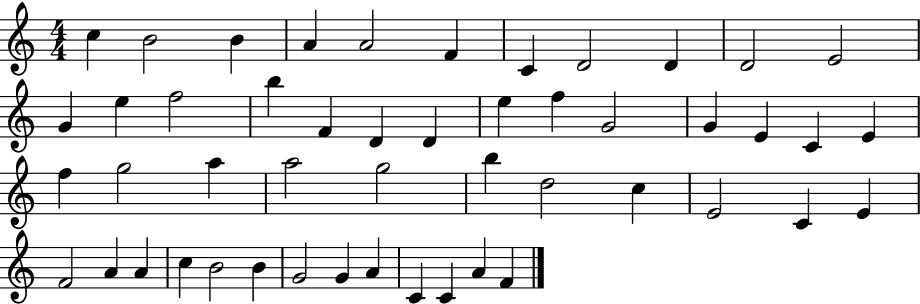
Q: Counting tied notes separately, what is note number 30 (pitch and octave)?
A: G5